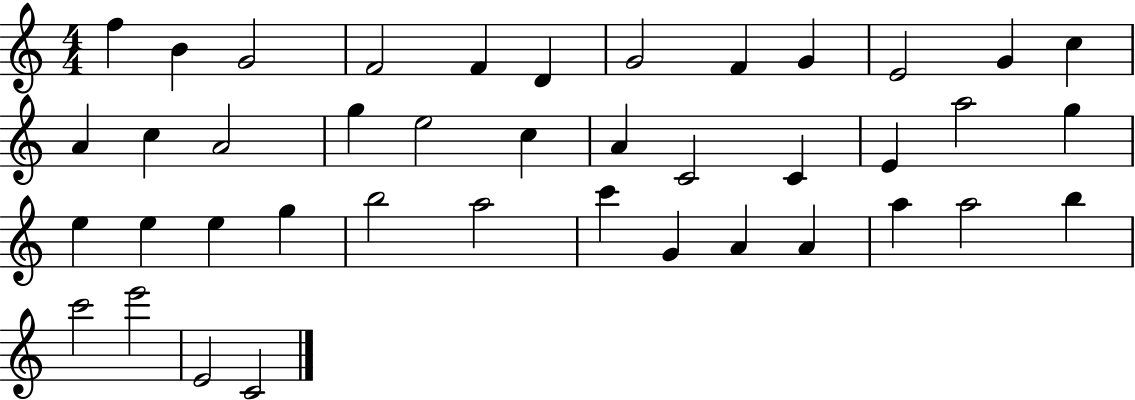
X:1
T:
M:4/4
L:1/8
K:C
f2 B2 G4 | F4 F2 D2 | G4 F2 G2 | E4 G2 c2 |
A2 c2 A4 | g2 e4 c2 | A2 C4 C2 | E2 a4 g2 |
e2 e2 e2 g2 | b4 a4 | c'2 G2 A2 A2 | a2 a4 b2 |
c'4 e'4 | E4 C4 |]